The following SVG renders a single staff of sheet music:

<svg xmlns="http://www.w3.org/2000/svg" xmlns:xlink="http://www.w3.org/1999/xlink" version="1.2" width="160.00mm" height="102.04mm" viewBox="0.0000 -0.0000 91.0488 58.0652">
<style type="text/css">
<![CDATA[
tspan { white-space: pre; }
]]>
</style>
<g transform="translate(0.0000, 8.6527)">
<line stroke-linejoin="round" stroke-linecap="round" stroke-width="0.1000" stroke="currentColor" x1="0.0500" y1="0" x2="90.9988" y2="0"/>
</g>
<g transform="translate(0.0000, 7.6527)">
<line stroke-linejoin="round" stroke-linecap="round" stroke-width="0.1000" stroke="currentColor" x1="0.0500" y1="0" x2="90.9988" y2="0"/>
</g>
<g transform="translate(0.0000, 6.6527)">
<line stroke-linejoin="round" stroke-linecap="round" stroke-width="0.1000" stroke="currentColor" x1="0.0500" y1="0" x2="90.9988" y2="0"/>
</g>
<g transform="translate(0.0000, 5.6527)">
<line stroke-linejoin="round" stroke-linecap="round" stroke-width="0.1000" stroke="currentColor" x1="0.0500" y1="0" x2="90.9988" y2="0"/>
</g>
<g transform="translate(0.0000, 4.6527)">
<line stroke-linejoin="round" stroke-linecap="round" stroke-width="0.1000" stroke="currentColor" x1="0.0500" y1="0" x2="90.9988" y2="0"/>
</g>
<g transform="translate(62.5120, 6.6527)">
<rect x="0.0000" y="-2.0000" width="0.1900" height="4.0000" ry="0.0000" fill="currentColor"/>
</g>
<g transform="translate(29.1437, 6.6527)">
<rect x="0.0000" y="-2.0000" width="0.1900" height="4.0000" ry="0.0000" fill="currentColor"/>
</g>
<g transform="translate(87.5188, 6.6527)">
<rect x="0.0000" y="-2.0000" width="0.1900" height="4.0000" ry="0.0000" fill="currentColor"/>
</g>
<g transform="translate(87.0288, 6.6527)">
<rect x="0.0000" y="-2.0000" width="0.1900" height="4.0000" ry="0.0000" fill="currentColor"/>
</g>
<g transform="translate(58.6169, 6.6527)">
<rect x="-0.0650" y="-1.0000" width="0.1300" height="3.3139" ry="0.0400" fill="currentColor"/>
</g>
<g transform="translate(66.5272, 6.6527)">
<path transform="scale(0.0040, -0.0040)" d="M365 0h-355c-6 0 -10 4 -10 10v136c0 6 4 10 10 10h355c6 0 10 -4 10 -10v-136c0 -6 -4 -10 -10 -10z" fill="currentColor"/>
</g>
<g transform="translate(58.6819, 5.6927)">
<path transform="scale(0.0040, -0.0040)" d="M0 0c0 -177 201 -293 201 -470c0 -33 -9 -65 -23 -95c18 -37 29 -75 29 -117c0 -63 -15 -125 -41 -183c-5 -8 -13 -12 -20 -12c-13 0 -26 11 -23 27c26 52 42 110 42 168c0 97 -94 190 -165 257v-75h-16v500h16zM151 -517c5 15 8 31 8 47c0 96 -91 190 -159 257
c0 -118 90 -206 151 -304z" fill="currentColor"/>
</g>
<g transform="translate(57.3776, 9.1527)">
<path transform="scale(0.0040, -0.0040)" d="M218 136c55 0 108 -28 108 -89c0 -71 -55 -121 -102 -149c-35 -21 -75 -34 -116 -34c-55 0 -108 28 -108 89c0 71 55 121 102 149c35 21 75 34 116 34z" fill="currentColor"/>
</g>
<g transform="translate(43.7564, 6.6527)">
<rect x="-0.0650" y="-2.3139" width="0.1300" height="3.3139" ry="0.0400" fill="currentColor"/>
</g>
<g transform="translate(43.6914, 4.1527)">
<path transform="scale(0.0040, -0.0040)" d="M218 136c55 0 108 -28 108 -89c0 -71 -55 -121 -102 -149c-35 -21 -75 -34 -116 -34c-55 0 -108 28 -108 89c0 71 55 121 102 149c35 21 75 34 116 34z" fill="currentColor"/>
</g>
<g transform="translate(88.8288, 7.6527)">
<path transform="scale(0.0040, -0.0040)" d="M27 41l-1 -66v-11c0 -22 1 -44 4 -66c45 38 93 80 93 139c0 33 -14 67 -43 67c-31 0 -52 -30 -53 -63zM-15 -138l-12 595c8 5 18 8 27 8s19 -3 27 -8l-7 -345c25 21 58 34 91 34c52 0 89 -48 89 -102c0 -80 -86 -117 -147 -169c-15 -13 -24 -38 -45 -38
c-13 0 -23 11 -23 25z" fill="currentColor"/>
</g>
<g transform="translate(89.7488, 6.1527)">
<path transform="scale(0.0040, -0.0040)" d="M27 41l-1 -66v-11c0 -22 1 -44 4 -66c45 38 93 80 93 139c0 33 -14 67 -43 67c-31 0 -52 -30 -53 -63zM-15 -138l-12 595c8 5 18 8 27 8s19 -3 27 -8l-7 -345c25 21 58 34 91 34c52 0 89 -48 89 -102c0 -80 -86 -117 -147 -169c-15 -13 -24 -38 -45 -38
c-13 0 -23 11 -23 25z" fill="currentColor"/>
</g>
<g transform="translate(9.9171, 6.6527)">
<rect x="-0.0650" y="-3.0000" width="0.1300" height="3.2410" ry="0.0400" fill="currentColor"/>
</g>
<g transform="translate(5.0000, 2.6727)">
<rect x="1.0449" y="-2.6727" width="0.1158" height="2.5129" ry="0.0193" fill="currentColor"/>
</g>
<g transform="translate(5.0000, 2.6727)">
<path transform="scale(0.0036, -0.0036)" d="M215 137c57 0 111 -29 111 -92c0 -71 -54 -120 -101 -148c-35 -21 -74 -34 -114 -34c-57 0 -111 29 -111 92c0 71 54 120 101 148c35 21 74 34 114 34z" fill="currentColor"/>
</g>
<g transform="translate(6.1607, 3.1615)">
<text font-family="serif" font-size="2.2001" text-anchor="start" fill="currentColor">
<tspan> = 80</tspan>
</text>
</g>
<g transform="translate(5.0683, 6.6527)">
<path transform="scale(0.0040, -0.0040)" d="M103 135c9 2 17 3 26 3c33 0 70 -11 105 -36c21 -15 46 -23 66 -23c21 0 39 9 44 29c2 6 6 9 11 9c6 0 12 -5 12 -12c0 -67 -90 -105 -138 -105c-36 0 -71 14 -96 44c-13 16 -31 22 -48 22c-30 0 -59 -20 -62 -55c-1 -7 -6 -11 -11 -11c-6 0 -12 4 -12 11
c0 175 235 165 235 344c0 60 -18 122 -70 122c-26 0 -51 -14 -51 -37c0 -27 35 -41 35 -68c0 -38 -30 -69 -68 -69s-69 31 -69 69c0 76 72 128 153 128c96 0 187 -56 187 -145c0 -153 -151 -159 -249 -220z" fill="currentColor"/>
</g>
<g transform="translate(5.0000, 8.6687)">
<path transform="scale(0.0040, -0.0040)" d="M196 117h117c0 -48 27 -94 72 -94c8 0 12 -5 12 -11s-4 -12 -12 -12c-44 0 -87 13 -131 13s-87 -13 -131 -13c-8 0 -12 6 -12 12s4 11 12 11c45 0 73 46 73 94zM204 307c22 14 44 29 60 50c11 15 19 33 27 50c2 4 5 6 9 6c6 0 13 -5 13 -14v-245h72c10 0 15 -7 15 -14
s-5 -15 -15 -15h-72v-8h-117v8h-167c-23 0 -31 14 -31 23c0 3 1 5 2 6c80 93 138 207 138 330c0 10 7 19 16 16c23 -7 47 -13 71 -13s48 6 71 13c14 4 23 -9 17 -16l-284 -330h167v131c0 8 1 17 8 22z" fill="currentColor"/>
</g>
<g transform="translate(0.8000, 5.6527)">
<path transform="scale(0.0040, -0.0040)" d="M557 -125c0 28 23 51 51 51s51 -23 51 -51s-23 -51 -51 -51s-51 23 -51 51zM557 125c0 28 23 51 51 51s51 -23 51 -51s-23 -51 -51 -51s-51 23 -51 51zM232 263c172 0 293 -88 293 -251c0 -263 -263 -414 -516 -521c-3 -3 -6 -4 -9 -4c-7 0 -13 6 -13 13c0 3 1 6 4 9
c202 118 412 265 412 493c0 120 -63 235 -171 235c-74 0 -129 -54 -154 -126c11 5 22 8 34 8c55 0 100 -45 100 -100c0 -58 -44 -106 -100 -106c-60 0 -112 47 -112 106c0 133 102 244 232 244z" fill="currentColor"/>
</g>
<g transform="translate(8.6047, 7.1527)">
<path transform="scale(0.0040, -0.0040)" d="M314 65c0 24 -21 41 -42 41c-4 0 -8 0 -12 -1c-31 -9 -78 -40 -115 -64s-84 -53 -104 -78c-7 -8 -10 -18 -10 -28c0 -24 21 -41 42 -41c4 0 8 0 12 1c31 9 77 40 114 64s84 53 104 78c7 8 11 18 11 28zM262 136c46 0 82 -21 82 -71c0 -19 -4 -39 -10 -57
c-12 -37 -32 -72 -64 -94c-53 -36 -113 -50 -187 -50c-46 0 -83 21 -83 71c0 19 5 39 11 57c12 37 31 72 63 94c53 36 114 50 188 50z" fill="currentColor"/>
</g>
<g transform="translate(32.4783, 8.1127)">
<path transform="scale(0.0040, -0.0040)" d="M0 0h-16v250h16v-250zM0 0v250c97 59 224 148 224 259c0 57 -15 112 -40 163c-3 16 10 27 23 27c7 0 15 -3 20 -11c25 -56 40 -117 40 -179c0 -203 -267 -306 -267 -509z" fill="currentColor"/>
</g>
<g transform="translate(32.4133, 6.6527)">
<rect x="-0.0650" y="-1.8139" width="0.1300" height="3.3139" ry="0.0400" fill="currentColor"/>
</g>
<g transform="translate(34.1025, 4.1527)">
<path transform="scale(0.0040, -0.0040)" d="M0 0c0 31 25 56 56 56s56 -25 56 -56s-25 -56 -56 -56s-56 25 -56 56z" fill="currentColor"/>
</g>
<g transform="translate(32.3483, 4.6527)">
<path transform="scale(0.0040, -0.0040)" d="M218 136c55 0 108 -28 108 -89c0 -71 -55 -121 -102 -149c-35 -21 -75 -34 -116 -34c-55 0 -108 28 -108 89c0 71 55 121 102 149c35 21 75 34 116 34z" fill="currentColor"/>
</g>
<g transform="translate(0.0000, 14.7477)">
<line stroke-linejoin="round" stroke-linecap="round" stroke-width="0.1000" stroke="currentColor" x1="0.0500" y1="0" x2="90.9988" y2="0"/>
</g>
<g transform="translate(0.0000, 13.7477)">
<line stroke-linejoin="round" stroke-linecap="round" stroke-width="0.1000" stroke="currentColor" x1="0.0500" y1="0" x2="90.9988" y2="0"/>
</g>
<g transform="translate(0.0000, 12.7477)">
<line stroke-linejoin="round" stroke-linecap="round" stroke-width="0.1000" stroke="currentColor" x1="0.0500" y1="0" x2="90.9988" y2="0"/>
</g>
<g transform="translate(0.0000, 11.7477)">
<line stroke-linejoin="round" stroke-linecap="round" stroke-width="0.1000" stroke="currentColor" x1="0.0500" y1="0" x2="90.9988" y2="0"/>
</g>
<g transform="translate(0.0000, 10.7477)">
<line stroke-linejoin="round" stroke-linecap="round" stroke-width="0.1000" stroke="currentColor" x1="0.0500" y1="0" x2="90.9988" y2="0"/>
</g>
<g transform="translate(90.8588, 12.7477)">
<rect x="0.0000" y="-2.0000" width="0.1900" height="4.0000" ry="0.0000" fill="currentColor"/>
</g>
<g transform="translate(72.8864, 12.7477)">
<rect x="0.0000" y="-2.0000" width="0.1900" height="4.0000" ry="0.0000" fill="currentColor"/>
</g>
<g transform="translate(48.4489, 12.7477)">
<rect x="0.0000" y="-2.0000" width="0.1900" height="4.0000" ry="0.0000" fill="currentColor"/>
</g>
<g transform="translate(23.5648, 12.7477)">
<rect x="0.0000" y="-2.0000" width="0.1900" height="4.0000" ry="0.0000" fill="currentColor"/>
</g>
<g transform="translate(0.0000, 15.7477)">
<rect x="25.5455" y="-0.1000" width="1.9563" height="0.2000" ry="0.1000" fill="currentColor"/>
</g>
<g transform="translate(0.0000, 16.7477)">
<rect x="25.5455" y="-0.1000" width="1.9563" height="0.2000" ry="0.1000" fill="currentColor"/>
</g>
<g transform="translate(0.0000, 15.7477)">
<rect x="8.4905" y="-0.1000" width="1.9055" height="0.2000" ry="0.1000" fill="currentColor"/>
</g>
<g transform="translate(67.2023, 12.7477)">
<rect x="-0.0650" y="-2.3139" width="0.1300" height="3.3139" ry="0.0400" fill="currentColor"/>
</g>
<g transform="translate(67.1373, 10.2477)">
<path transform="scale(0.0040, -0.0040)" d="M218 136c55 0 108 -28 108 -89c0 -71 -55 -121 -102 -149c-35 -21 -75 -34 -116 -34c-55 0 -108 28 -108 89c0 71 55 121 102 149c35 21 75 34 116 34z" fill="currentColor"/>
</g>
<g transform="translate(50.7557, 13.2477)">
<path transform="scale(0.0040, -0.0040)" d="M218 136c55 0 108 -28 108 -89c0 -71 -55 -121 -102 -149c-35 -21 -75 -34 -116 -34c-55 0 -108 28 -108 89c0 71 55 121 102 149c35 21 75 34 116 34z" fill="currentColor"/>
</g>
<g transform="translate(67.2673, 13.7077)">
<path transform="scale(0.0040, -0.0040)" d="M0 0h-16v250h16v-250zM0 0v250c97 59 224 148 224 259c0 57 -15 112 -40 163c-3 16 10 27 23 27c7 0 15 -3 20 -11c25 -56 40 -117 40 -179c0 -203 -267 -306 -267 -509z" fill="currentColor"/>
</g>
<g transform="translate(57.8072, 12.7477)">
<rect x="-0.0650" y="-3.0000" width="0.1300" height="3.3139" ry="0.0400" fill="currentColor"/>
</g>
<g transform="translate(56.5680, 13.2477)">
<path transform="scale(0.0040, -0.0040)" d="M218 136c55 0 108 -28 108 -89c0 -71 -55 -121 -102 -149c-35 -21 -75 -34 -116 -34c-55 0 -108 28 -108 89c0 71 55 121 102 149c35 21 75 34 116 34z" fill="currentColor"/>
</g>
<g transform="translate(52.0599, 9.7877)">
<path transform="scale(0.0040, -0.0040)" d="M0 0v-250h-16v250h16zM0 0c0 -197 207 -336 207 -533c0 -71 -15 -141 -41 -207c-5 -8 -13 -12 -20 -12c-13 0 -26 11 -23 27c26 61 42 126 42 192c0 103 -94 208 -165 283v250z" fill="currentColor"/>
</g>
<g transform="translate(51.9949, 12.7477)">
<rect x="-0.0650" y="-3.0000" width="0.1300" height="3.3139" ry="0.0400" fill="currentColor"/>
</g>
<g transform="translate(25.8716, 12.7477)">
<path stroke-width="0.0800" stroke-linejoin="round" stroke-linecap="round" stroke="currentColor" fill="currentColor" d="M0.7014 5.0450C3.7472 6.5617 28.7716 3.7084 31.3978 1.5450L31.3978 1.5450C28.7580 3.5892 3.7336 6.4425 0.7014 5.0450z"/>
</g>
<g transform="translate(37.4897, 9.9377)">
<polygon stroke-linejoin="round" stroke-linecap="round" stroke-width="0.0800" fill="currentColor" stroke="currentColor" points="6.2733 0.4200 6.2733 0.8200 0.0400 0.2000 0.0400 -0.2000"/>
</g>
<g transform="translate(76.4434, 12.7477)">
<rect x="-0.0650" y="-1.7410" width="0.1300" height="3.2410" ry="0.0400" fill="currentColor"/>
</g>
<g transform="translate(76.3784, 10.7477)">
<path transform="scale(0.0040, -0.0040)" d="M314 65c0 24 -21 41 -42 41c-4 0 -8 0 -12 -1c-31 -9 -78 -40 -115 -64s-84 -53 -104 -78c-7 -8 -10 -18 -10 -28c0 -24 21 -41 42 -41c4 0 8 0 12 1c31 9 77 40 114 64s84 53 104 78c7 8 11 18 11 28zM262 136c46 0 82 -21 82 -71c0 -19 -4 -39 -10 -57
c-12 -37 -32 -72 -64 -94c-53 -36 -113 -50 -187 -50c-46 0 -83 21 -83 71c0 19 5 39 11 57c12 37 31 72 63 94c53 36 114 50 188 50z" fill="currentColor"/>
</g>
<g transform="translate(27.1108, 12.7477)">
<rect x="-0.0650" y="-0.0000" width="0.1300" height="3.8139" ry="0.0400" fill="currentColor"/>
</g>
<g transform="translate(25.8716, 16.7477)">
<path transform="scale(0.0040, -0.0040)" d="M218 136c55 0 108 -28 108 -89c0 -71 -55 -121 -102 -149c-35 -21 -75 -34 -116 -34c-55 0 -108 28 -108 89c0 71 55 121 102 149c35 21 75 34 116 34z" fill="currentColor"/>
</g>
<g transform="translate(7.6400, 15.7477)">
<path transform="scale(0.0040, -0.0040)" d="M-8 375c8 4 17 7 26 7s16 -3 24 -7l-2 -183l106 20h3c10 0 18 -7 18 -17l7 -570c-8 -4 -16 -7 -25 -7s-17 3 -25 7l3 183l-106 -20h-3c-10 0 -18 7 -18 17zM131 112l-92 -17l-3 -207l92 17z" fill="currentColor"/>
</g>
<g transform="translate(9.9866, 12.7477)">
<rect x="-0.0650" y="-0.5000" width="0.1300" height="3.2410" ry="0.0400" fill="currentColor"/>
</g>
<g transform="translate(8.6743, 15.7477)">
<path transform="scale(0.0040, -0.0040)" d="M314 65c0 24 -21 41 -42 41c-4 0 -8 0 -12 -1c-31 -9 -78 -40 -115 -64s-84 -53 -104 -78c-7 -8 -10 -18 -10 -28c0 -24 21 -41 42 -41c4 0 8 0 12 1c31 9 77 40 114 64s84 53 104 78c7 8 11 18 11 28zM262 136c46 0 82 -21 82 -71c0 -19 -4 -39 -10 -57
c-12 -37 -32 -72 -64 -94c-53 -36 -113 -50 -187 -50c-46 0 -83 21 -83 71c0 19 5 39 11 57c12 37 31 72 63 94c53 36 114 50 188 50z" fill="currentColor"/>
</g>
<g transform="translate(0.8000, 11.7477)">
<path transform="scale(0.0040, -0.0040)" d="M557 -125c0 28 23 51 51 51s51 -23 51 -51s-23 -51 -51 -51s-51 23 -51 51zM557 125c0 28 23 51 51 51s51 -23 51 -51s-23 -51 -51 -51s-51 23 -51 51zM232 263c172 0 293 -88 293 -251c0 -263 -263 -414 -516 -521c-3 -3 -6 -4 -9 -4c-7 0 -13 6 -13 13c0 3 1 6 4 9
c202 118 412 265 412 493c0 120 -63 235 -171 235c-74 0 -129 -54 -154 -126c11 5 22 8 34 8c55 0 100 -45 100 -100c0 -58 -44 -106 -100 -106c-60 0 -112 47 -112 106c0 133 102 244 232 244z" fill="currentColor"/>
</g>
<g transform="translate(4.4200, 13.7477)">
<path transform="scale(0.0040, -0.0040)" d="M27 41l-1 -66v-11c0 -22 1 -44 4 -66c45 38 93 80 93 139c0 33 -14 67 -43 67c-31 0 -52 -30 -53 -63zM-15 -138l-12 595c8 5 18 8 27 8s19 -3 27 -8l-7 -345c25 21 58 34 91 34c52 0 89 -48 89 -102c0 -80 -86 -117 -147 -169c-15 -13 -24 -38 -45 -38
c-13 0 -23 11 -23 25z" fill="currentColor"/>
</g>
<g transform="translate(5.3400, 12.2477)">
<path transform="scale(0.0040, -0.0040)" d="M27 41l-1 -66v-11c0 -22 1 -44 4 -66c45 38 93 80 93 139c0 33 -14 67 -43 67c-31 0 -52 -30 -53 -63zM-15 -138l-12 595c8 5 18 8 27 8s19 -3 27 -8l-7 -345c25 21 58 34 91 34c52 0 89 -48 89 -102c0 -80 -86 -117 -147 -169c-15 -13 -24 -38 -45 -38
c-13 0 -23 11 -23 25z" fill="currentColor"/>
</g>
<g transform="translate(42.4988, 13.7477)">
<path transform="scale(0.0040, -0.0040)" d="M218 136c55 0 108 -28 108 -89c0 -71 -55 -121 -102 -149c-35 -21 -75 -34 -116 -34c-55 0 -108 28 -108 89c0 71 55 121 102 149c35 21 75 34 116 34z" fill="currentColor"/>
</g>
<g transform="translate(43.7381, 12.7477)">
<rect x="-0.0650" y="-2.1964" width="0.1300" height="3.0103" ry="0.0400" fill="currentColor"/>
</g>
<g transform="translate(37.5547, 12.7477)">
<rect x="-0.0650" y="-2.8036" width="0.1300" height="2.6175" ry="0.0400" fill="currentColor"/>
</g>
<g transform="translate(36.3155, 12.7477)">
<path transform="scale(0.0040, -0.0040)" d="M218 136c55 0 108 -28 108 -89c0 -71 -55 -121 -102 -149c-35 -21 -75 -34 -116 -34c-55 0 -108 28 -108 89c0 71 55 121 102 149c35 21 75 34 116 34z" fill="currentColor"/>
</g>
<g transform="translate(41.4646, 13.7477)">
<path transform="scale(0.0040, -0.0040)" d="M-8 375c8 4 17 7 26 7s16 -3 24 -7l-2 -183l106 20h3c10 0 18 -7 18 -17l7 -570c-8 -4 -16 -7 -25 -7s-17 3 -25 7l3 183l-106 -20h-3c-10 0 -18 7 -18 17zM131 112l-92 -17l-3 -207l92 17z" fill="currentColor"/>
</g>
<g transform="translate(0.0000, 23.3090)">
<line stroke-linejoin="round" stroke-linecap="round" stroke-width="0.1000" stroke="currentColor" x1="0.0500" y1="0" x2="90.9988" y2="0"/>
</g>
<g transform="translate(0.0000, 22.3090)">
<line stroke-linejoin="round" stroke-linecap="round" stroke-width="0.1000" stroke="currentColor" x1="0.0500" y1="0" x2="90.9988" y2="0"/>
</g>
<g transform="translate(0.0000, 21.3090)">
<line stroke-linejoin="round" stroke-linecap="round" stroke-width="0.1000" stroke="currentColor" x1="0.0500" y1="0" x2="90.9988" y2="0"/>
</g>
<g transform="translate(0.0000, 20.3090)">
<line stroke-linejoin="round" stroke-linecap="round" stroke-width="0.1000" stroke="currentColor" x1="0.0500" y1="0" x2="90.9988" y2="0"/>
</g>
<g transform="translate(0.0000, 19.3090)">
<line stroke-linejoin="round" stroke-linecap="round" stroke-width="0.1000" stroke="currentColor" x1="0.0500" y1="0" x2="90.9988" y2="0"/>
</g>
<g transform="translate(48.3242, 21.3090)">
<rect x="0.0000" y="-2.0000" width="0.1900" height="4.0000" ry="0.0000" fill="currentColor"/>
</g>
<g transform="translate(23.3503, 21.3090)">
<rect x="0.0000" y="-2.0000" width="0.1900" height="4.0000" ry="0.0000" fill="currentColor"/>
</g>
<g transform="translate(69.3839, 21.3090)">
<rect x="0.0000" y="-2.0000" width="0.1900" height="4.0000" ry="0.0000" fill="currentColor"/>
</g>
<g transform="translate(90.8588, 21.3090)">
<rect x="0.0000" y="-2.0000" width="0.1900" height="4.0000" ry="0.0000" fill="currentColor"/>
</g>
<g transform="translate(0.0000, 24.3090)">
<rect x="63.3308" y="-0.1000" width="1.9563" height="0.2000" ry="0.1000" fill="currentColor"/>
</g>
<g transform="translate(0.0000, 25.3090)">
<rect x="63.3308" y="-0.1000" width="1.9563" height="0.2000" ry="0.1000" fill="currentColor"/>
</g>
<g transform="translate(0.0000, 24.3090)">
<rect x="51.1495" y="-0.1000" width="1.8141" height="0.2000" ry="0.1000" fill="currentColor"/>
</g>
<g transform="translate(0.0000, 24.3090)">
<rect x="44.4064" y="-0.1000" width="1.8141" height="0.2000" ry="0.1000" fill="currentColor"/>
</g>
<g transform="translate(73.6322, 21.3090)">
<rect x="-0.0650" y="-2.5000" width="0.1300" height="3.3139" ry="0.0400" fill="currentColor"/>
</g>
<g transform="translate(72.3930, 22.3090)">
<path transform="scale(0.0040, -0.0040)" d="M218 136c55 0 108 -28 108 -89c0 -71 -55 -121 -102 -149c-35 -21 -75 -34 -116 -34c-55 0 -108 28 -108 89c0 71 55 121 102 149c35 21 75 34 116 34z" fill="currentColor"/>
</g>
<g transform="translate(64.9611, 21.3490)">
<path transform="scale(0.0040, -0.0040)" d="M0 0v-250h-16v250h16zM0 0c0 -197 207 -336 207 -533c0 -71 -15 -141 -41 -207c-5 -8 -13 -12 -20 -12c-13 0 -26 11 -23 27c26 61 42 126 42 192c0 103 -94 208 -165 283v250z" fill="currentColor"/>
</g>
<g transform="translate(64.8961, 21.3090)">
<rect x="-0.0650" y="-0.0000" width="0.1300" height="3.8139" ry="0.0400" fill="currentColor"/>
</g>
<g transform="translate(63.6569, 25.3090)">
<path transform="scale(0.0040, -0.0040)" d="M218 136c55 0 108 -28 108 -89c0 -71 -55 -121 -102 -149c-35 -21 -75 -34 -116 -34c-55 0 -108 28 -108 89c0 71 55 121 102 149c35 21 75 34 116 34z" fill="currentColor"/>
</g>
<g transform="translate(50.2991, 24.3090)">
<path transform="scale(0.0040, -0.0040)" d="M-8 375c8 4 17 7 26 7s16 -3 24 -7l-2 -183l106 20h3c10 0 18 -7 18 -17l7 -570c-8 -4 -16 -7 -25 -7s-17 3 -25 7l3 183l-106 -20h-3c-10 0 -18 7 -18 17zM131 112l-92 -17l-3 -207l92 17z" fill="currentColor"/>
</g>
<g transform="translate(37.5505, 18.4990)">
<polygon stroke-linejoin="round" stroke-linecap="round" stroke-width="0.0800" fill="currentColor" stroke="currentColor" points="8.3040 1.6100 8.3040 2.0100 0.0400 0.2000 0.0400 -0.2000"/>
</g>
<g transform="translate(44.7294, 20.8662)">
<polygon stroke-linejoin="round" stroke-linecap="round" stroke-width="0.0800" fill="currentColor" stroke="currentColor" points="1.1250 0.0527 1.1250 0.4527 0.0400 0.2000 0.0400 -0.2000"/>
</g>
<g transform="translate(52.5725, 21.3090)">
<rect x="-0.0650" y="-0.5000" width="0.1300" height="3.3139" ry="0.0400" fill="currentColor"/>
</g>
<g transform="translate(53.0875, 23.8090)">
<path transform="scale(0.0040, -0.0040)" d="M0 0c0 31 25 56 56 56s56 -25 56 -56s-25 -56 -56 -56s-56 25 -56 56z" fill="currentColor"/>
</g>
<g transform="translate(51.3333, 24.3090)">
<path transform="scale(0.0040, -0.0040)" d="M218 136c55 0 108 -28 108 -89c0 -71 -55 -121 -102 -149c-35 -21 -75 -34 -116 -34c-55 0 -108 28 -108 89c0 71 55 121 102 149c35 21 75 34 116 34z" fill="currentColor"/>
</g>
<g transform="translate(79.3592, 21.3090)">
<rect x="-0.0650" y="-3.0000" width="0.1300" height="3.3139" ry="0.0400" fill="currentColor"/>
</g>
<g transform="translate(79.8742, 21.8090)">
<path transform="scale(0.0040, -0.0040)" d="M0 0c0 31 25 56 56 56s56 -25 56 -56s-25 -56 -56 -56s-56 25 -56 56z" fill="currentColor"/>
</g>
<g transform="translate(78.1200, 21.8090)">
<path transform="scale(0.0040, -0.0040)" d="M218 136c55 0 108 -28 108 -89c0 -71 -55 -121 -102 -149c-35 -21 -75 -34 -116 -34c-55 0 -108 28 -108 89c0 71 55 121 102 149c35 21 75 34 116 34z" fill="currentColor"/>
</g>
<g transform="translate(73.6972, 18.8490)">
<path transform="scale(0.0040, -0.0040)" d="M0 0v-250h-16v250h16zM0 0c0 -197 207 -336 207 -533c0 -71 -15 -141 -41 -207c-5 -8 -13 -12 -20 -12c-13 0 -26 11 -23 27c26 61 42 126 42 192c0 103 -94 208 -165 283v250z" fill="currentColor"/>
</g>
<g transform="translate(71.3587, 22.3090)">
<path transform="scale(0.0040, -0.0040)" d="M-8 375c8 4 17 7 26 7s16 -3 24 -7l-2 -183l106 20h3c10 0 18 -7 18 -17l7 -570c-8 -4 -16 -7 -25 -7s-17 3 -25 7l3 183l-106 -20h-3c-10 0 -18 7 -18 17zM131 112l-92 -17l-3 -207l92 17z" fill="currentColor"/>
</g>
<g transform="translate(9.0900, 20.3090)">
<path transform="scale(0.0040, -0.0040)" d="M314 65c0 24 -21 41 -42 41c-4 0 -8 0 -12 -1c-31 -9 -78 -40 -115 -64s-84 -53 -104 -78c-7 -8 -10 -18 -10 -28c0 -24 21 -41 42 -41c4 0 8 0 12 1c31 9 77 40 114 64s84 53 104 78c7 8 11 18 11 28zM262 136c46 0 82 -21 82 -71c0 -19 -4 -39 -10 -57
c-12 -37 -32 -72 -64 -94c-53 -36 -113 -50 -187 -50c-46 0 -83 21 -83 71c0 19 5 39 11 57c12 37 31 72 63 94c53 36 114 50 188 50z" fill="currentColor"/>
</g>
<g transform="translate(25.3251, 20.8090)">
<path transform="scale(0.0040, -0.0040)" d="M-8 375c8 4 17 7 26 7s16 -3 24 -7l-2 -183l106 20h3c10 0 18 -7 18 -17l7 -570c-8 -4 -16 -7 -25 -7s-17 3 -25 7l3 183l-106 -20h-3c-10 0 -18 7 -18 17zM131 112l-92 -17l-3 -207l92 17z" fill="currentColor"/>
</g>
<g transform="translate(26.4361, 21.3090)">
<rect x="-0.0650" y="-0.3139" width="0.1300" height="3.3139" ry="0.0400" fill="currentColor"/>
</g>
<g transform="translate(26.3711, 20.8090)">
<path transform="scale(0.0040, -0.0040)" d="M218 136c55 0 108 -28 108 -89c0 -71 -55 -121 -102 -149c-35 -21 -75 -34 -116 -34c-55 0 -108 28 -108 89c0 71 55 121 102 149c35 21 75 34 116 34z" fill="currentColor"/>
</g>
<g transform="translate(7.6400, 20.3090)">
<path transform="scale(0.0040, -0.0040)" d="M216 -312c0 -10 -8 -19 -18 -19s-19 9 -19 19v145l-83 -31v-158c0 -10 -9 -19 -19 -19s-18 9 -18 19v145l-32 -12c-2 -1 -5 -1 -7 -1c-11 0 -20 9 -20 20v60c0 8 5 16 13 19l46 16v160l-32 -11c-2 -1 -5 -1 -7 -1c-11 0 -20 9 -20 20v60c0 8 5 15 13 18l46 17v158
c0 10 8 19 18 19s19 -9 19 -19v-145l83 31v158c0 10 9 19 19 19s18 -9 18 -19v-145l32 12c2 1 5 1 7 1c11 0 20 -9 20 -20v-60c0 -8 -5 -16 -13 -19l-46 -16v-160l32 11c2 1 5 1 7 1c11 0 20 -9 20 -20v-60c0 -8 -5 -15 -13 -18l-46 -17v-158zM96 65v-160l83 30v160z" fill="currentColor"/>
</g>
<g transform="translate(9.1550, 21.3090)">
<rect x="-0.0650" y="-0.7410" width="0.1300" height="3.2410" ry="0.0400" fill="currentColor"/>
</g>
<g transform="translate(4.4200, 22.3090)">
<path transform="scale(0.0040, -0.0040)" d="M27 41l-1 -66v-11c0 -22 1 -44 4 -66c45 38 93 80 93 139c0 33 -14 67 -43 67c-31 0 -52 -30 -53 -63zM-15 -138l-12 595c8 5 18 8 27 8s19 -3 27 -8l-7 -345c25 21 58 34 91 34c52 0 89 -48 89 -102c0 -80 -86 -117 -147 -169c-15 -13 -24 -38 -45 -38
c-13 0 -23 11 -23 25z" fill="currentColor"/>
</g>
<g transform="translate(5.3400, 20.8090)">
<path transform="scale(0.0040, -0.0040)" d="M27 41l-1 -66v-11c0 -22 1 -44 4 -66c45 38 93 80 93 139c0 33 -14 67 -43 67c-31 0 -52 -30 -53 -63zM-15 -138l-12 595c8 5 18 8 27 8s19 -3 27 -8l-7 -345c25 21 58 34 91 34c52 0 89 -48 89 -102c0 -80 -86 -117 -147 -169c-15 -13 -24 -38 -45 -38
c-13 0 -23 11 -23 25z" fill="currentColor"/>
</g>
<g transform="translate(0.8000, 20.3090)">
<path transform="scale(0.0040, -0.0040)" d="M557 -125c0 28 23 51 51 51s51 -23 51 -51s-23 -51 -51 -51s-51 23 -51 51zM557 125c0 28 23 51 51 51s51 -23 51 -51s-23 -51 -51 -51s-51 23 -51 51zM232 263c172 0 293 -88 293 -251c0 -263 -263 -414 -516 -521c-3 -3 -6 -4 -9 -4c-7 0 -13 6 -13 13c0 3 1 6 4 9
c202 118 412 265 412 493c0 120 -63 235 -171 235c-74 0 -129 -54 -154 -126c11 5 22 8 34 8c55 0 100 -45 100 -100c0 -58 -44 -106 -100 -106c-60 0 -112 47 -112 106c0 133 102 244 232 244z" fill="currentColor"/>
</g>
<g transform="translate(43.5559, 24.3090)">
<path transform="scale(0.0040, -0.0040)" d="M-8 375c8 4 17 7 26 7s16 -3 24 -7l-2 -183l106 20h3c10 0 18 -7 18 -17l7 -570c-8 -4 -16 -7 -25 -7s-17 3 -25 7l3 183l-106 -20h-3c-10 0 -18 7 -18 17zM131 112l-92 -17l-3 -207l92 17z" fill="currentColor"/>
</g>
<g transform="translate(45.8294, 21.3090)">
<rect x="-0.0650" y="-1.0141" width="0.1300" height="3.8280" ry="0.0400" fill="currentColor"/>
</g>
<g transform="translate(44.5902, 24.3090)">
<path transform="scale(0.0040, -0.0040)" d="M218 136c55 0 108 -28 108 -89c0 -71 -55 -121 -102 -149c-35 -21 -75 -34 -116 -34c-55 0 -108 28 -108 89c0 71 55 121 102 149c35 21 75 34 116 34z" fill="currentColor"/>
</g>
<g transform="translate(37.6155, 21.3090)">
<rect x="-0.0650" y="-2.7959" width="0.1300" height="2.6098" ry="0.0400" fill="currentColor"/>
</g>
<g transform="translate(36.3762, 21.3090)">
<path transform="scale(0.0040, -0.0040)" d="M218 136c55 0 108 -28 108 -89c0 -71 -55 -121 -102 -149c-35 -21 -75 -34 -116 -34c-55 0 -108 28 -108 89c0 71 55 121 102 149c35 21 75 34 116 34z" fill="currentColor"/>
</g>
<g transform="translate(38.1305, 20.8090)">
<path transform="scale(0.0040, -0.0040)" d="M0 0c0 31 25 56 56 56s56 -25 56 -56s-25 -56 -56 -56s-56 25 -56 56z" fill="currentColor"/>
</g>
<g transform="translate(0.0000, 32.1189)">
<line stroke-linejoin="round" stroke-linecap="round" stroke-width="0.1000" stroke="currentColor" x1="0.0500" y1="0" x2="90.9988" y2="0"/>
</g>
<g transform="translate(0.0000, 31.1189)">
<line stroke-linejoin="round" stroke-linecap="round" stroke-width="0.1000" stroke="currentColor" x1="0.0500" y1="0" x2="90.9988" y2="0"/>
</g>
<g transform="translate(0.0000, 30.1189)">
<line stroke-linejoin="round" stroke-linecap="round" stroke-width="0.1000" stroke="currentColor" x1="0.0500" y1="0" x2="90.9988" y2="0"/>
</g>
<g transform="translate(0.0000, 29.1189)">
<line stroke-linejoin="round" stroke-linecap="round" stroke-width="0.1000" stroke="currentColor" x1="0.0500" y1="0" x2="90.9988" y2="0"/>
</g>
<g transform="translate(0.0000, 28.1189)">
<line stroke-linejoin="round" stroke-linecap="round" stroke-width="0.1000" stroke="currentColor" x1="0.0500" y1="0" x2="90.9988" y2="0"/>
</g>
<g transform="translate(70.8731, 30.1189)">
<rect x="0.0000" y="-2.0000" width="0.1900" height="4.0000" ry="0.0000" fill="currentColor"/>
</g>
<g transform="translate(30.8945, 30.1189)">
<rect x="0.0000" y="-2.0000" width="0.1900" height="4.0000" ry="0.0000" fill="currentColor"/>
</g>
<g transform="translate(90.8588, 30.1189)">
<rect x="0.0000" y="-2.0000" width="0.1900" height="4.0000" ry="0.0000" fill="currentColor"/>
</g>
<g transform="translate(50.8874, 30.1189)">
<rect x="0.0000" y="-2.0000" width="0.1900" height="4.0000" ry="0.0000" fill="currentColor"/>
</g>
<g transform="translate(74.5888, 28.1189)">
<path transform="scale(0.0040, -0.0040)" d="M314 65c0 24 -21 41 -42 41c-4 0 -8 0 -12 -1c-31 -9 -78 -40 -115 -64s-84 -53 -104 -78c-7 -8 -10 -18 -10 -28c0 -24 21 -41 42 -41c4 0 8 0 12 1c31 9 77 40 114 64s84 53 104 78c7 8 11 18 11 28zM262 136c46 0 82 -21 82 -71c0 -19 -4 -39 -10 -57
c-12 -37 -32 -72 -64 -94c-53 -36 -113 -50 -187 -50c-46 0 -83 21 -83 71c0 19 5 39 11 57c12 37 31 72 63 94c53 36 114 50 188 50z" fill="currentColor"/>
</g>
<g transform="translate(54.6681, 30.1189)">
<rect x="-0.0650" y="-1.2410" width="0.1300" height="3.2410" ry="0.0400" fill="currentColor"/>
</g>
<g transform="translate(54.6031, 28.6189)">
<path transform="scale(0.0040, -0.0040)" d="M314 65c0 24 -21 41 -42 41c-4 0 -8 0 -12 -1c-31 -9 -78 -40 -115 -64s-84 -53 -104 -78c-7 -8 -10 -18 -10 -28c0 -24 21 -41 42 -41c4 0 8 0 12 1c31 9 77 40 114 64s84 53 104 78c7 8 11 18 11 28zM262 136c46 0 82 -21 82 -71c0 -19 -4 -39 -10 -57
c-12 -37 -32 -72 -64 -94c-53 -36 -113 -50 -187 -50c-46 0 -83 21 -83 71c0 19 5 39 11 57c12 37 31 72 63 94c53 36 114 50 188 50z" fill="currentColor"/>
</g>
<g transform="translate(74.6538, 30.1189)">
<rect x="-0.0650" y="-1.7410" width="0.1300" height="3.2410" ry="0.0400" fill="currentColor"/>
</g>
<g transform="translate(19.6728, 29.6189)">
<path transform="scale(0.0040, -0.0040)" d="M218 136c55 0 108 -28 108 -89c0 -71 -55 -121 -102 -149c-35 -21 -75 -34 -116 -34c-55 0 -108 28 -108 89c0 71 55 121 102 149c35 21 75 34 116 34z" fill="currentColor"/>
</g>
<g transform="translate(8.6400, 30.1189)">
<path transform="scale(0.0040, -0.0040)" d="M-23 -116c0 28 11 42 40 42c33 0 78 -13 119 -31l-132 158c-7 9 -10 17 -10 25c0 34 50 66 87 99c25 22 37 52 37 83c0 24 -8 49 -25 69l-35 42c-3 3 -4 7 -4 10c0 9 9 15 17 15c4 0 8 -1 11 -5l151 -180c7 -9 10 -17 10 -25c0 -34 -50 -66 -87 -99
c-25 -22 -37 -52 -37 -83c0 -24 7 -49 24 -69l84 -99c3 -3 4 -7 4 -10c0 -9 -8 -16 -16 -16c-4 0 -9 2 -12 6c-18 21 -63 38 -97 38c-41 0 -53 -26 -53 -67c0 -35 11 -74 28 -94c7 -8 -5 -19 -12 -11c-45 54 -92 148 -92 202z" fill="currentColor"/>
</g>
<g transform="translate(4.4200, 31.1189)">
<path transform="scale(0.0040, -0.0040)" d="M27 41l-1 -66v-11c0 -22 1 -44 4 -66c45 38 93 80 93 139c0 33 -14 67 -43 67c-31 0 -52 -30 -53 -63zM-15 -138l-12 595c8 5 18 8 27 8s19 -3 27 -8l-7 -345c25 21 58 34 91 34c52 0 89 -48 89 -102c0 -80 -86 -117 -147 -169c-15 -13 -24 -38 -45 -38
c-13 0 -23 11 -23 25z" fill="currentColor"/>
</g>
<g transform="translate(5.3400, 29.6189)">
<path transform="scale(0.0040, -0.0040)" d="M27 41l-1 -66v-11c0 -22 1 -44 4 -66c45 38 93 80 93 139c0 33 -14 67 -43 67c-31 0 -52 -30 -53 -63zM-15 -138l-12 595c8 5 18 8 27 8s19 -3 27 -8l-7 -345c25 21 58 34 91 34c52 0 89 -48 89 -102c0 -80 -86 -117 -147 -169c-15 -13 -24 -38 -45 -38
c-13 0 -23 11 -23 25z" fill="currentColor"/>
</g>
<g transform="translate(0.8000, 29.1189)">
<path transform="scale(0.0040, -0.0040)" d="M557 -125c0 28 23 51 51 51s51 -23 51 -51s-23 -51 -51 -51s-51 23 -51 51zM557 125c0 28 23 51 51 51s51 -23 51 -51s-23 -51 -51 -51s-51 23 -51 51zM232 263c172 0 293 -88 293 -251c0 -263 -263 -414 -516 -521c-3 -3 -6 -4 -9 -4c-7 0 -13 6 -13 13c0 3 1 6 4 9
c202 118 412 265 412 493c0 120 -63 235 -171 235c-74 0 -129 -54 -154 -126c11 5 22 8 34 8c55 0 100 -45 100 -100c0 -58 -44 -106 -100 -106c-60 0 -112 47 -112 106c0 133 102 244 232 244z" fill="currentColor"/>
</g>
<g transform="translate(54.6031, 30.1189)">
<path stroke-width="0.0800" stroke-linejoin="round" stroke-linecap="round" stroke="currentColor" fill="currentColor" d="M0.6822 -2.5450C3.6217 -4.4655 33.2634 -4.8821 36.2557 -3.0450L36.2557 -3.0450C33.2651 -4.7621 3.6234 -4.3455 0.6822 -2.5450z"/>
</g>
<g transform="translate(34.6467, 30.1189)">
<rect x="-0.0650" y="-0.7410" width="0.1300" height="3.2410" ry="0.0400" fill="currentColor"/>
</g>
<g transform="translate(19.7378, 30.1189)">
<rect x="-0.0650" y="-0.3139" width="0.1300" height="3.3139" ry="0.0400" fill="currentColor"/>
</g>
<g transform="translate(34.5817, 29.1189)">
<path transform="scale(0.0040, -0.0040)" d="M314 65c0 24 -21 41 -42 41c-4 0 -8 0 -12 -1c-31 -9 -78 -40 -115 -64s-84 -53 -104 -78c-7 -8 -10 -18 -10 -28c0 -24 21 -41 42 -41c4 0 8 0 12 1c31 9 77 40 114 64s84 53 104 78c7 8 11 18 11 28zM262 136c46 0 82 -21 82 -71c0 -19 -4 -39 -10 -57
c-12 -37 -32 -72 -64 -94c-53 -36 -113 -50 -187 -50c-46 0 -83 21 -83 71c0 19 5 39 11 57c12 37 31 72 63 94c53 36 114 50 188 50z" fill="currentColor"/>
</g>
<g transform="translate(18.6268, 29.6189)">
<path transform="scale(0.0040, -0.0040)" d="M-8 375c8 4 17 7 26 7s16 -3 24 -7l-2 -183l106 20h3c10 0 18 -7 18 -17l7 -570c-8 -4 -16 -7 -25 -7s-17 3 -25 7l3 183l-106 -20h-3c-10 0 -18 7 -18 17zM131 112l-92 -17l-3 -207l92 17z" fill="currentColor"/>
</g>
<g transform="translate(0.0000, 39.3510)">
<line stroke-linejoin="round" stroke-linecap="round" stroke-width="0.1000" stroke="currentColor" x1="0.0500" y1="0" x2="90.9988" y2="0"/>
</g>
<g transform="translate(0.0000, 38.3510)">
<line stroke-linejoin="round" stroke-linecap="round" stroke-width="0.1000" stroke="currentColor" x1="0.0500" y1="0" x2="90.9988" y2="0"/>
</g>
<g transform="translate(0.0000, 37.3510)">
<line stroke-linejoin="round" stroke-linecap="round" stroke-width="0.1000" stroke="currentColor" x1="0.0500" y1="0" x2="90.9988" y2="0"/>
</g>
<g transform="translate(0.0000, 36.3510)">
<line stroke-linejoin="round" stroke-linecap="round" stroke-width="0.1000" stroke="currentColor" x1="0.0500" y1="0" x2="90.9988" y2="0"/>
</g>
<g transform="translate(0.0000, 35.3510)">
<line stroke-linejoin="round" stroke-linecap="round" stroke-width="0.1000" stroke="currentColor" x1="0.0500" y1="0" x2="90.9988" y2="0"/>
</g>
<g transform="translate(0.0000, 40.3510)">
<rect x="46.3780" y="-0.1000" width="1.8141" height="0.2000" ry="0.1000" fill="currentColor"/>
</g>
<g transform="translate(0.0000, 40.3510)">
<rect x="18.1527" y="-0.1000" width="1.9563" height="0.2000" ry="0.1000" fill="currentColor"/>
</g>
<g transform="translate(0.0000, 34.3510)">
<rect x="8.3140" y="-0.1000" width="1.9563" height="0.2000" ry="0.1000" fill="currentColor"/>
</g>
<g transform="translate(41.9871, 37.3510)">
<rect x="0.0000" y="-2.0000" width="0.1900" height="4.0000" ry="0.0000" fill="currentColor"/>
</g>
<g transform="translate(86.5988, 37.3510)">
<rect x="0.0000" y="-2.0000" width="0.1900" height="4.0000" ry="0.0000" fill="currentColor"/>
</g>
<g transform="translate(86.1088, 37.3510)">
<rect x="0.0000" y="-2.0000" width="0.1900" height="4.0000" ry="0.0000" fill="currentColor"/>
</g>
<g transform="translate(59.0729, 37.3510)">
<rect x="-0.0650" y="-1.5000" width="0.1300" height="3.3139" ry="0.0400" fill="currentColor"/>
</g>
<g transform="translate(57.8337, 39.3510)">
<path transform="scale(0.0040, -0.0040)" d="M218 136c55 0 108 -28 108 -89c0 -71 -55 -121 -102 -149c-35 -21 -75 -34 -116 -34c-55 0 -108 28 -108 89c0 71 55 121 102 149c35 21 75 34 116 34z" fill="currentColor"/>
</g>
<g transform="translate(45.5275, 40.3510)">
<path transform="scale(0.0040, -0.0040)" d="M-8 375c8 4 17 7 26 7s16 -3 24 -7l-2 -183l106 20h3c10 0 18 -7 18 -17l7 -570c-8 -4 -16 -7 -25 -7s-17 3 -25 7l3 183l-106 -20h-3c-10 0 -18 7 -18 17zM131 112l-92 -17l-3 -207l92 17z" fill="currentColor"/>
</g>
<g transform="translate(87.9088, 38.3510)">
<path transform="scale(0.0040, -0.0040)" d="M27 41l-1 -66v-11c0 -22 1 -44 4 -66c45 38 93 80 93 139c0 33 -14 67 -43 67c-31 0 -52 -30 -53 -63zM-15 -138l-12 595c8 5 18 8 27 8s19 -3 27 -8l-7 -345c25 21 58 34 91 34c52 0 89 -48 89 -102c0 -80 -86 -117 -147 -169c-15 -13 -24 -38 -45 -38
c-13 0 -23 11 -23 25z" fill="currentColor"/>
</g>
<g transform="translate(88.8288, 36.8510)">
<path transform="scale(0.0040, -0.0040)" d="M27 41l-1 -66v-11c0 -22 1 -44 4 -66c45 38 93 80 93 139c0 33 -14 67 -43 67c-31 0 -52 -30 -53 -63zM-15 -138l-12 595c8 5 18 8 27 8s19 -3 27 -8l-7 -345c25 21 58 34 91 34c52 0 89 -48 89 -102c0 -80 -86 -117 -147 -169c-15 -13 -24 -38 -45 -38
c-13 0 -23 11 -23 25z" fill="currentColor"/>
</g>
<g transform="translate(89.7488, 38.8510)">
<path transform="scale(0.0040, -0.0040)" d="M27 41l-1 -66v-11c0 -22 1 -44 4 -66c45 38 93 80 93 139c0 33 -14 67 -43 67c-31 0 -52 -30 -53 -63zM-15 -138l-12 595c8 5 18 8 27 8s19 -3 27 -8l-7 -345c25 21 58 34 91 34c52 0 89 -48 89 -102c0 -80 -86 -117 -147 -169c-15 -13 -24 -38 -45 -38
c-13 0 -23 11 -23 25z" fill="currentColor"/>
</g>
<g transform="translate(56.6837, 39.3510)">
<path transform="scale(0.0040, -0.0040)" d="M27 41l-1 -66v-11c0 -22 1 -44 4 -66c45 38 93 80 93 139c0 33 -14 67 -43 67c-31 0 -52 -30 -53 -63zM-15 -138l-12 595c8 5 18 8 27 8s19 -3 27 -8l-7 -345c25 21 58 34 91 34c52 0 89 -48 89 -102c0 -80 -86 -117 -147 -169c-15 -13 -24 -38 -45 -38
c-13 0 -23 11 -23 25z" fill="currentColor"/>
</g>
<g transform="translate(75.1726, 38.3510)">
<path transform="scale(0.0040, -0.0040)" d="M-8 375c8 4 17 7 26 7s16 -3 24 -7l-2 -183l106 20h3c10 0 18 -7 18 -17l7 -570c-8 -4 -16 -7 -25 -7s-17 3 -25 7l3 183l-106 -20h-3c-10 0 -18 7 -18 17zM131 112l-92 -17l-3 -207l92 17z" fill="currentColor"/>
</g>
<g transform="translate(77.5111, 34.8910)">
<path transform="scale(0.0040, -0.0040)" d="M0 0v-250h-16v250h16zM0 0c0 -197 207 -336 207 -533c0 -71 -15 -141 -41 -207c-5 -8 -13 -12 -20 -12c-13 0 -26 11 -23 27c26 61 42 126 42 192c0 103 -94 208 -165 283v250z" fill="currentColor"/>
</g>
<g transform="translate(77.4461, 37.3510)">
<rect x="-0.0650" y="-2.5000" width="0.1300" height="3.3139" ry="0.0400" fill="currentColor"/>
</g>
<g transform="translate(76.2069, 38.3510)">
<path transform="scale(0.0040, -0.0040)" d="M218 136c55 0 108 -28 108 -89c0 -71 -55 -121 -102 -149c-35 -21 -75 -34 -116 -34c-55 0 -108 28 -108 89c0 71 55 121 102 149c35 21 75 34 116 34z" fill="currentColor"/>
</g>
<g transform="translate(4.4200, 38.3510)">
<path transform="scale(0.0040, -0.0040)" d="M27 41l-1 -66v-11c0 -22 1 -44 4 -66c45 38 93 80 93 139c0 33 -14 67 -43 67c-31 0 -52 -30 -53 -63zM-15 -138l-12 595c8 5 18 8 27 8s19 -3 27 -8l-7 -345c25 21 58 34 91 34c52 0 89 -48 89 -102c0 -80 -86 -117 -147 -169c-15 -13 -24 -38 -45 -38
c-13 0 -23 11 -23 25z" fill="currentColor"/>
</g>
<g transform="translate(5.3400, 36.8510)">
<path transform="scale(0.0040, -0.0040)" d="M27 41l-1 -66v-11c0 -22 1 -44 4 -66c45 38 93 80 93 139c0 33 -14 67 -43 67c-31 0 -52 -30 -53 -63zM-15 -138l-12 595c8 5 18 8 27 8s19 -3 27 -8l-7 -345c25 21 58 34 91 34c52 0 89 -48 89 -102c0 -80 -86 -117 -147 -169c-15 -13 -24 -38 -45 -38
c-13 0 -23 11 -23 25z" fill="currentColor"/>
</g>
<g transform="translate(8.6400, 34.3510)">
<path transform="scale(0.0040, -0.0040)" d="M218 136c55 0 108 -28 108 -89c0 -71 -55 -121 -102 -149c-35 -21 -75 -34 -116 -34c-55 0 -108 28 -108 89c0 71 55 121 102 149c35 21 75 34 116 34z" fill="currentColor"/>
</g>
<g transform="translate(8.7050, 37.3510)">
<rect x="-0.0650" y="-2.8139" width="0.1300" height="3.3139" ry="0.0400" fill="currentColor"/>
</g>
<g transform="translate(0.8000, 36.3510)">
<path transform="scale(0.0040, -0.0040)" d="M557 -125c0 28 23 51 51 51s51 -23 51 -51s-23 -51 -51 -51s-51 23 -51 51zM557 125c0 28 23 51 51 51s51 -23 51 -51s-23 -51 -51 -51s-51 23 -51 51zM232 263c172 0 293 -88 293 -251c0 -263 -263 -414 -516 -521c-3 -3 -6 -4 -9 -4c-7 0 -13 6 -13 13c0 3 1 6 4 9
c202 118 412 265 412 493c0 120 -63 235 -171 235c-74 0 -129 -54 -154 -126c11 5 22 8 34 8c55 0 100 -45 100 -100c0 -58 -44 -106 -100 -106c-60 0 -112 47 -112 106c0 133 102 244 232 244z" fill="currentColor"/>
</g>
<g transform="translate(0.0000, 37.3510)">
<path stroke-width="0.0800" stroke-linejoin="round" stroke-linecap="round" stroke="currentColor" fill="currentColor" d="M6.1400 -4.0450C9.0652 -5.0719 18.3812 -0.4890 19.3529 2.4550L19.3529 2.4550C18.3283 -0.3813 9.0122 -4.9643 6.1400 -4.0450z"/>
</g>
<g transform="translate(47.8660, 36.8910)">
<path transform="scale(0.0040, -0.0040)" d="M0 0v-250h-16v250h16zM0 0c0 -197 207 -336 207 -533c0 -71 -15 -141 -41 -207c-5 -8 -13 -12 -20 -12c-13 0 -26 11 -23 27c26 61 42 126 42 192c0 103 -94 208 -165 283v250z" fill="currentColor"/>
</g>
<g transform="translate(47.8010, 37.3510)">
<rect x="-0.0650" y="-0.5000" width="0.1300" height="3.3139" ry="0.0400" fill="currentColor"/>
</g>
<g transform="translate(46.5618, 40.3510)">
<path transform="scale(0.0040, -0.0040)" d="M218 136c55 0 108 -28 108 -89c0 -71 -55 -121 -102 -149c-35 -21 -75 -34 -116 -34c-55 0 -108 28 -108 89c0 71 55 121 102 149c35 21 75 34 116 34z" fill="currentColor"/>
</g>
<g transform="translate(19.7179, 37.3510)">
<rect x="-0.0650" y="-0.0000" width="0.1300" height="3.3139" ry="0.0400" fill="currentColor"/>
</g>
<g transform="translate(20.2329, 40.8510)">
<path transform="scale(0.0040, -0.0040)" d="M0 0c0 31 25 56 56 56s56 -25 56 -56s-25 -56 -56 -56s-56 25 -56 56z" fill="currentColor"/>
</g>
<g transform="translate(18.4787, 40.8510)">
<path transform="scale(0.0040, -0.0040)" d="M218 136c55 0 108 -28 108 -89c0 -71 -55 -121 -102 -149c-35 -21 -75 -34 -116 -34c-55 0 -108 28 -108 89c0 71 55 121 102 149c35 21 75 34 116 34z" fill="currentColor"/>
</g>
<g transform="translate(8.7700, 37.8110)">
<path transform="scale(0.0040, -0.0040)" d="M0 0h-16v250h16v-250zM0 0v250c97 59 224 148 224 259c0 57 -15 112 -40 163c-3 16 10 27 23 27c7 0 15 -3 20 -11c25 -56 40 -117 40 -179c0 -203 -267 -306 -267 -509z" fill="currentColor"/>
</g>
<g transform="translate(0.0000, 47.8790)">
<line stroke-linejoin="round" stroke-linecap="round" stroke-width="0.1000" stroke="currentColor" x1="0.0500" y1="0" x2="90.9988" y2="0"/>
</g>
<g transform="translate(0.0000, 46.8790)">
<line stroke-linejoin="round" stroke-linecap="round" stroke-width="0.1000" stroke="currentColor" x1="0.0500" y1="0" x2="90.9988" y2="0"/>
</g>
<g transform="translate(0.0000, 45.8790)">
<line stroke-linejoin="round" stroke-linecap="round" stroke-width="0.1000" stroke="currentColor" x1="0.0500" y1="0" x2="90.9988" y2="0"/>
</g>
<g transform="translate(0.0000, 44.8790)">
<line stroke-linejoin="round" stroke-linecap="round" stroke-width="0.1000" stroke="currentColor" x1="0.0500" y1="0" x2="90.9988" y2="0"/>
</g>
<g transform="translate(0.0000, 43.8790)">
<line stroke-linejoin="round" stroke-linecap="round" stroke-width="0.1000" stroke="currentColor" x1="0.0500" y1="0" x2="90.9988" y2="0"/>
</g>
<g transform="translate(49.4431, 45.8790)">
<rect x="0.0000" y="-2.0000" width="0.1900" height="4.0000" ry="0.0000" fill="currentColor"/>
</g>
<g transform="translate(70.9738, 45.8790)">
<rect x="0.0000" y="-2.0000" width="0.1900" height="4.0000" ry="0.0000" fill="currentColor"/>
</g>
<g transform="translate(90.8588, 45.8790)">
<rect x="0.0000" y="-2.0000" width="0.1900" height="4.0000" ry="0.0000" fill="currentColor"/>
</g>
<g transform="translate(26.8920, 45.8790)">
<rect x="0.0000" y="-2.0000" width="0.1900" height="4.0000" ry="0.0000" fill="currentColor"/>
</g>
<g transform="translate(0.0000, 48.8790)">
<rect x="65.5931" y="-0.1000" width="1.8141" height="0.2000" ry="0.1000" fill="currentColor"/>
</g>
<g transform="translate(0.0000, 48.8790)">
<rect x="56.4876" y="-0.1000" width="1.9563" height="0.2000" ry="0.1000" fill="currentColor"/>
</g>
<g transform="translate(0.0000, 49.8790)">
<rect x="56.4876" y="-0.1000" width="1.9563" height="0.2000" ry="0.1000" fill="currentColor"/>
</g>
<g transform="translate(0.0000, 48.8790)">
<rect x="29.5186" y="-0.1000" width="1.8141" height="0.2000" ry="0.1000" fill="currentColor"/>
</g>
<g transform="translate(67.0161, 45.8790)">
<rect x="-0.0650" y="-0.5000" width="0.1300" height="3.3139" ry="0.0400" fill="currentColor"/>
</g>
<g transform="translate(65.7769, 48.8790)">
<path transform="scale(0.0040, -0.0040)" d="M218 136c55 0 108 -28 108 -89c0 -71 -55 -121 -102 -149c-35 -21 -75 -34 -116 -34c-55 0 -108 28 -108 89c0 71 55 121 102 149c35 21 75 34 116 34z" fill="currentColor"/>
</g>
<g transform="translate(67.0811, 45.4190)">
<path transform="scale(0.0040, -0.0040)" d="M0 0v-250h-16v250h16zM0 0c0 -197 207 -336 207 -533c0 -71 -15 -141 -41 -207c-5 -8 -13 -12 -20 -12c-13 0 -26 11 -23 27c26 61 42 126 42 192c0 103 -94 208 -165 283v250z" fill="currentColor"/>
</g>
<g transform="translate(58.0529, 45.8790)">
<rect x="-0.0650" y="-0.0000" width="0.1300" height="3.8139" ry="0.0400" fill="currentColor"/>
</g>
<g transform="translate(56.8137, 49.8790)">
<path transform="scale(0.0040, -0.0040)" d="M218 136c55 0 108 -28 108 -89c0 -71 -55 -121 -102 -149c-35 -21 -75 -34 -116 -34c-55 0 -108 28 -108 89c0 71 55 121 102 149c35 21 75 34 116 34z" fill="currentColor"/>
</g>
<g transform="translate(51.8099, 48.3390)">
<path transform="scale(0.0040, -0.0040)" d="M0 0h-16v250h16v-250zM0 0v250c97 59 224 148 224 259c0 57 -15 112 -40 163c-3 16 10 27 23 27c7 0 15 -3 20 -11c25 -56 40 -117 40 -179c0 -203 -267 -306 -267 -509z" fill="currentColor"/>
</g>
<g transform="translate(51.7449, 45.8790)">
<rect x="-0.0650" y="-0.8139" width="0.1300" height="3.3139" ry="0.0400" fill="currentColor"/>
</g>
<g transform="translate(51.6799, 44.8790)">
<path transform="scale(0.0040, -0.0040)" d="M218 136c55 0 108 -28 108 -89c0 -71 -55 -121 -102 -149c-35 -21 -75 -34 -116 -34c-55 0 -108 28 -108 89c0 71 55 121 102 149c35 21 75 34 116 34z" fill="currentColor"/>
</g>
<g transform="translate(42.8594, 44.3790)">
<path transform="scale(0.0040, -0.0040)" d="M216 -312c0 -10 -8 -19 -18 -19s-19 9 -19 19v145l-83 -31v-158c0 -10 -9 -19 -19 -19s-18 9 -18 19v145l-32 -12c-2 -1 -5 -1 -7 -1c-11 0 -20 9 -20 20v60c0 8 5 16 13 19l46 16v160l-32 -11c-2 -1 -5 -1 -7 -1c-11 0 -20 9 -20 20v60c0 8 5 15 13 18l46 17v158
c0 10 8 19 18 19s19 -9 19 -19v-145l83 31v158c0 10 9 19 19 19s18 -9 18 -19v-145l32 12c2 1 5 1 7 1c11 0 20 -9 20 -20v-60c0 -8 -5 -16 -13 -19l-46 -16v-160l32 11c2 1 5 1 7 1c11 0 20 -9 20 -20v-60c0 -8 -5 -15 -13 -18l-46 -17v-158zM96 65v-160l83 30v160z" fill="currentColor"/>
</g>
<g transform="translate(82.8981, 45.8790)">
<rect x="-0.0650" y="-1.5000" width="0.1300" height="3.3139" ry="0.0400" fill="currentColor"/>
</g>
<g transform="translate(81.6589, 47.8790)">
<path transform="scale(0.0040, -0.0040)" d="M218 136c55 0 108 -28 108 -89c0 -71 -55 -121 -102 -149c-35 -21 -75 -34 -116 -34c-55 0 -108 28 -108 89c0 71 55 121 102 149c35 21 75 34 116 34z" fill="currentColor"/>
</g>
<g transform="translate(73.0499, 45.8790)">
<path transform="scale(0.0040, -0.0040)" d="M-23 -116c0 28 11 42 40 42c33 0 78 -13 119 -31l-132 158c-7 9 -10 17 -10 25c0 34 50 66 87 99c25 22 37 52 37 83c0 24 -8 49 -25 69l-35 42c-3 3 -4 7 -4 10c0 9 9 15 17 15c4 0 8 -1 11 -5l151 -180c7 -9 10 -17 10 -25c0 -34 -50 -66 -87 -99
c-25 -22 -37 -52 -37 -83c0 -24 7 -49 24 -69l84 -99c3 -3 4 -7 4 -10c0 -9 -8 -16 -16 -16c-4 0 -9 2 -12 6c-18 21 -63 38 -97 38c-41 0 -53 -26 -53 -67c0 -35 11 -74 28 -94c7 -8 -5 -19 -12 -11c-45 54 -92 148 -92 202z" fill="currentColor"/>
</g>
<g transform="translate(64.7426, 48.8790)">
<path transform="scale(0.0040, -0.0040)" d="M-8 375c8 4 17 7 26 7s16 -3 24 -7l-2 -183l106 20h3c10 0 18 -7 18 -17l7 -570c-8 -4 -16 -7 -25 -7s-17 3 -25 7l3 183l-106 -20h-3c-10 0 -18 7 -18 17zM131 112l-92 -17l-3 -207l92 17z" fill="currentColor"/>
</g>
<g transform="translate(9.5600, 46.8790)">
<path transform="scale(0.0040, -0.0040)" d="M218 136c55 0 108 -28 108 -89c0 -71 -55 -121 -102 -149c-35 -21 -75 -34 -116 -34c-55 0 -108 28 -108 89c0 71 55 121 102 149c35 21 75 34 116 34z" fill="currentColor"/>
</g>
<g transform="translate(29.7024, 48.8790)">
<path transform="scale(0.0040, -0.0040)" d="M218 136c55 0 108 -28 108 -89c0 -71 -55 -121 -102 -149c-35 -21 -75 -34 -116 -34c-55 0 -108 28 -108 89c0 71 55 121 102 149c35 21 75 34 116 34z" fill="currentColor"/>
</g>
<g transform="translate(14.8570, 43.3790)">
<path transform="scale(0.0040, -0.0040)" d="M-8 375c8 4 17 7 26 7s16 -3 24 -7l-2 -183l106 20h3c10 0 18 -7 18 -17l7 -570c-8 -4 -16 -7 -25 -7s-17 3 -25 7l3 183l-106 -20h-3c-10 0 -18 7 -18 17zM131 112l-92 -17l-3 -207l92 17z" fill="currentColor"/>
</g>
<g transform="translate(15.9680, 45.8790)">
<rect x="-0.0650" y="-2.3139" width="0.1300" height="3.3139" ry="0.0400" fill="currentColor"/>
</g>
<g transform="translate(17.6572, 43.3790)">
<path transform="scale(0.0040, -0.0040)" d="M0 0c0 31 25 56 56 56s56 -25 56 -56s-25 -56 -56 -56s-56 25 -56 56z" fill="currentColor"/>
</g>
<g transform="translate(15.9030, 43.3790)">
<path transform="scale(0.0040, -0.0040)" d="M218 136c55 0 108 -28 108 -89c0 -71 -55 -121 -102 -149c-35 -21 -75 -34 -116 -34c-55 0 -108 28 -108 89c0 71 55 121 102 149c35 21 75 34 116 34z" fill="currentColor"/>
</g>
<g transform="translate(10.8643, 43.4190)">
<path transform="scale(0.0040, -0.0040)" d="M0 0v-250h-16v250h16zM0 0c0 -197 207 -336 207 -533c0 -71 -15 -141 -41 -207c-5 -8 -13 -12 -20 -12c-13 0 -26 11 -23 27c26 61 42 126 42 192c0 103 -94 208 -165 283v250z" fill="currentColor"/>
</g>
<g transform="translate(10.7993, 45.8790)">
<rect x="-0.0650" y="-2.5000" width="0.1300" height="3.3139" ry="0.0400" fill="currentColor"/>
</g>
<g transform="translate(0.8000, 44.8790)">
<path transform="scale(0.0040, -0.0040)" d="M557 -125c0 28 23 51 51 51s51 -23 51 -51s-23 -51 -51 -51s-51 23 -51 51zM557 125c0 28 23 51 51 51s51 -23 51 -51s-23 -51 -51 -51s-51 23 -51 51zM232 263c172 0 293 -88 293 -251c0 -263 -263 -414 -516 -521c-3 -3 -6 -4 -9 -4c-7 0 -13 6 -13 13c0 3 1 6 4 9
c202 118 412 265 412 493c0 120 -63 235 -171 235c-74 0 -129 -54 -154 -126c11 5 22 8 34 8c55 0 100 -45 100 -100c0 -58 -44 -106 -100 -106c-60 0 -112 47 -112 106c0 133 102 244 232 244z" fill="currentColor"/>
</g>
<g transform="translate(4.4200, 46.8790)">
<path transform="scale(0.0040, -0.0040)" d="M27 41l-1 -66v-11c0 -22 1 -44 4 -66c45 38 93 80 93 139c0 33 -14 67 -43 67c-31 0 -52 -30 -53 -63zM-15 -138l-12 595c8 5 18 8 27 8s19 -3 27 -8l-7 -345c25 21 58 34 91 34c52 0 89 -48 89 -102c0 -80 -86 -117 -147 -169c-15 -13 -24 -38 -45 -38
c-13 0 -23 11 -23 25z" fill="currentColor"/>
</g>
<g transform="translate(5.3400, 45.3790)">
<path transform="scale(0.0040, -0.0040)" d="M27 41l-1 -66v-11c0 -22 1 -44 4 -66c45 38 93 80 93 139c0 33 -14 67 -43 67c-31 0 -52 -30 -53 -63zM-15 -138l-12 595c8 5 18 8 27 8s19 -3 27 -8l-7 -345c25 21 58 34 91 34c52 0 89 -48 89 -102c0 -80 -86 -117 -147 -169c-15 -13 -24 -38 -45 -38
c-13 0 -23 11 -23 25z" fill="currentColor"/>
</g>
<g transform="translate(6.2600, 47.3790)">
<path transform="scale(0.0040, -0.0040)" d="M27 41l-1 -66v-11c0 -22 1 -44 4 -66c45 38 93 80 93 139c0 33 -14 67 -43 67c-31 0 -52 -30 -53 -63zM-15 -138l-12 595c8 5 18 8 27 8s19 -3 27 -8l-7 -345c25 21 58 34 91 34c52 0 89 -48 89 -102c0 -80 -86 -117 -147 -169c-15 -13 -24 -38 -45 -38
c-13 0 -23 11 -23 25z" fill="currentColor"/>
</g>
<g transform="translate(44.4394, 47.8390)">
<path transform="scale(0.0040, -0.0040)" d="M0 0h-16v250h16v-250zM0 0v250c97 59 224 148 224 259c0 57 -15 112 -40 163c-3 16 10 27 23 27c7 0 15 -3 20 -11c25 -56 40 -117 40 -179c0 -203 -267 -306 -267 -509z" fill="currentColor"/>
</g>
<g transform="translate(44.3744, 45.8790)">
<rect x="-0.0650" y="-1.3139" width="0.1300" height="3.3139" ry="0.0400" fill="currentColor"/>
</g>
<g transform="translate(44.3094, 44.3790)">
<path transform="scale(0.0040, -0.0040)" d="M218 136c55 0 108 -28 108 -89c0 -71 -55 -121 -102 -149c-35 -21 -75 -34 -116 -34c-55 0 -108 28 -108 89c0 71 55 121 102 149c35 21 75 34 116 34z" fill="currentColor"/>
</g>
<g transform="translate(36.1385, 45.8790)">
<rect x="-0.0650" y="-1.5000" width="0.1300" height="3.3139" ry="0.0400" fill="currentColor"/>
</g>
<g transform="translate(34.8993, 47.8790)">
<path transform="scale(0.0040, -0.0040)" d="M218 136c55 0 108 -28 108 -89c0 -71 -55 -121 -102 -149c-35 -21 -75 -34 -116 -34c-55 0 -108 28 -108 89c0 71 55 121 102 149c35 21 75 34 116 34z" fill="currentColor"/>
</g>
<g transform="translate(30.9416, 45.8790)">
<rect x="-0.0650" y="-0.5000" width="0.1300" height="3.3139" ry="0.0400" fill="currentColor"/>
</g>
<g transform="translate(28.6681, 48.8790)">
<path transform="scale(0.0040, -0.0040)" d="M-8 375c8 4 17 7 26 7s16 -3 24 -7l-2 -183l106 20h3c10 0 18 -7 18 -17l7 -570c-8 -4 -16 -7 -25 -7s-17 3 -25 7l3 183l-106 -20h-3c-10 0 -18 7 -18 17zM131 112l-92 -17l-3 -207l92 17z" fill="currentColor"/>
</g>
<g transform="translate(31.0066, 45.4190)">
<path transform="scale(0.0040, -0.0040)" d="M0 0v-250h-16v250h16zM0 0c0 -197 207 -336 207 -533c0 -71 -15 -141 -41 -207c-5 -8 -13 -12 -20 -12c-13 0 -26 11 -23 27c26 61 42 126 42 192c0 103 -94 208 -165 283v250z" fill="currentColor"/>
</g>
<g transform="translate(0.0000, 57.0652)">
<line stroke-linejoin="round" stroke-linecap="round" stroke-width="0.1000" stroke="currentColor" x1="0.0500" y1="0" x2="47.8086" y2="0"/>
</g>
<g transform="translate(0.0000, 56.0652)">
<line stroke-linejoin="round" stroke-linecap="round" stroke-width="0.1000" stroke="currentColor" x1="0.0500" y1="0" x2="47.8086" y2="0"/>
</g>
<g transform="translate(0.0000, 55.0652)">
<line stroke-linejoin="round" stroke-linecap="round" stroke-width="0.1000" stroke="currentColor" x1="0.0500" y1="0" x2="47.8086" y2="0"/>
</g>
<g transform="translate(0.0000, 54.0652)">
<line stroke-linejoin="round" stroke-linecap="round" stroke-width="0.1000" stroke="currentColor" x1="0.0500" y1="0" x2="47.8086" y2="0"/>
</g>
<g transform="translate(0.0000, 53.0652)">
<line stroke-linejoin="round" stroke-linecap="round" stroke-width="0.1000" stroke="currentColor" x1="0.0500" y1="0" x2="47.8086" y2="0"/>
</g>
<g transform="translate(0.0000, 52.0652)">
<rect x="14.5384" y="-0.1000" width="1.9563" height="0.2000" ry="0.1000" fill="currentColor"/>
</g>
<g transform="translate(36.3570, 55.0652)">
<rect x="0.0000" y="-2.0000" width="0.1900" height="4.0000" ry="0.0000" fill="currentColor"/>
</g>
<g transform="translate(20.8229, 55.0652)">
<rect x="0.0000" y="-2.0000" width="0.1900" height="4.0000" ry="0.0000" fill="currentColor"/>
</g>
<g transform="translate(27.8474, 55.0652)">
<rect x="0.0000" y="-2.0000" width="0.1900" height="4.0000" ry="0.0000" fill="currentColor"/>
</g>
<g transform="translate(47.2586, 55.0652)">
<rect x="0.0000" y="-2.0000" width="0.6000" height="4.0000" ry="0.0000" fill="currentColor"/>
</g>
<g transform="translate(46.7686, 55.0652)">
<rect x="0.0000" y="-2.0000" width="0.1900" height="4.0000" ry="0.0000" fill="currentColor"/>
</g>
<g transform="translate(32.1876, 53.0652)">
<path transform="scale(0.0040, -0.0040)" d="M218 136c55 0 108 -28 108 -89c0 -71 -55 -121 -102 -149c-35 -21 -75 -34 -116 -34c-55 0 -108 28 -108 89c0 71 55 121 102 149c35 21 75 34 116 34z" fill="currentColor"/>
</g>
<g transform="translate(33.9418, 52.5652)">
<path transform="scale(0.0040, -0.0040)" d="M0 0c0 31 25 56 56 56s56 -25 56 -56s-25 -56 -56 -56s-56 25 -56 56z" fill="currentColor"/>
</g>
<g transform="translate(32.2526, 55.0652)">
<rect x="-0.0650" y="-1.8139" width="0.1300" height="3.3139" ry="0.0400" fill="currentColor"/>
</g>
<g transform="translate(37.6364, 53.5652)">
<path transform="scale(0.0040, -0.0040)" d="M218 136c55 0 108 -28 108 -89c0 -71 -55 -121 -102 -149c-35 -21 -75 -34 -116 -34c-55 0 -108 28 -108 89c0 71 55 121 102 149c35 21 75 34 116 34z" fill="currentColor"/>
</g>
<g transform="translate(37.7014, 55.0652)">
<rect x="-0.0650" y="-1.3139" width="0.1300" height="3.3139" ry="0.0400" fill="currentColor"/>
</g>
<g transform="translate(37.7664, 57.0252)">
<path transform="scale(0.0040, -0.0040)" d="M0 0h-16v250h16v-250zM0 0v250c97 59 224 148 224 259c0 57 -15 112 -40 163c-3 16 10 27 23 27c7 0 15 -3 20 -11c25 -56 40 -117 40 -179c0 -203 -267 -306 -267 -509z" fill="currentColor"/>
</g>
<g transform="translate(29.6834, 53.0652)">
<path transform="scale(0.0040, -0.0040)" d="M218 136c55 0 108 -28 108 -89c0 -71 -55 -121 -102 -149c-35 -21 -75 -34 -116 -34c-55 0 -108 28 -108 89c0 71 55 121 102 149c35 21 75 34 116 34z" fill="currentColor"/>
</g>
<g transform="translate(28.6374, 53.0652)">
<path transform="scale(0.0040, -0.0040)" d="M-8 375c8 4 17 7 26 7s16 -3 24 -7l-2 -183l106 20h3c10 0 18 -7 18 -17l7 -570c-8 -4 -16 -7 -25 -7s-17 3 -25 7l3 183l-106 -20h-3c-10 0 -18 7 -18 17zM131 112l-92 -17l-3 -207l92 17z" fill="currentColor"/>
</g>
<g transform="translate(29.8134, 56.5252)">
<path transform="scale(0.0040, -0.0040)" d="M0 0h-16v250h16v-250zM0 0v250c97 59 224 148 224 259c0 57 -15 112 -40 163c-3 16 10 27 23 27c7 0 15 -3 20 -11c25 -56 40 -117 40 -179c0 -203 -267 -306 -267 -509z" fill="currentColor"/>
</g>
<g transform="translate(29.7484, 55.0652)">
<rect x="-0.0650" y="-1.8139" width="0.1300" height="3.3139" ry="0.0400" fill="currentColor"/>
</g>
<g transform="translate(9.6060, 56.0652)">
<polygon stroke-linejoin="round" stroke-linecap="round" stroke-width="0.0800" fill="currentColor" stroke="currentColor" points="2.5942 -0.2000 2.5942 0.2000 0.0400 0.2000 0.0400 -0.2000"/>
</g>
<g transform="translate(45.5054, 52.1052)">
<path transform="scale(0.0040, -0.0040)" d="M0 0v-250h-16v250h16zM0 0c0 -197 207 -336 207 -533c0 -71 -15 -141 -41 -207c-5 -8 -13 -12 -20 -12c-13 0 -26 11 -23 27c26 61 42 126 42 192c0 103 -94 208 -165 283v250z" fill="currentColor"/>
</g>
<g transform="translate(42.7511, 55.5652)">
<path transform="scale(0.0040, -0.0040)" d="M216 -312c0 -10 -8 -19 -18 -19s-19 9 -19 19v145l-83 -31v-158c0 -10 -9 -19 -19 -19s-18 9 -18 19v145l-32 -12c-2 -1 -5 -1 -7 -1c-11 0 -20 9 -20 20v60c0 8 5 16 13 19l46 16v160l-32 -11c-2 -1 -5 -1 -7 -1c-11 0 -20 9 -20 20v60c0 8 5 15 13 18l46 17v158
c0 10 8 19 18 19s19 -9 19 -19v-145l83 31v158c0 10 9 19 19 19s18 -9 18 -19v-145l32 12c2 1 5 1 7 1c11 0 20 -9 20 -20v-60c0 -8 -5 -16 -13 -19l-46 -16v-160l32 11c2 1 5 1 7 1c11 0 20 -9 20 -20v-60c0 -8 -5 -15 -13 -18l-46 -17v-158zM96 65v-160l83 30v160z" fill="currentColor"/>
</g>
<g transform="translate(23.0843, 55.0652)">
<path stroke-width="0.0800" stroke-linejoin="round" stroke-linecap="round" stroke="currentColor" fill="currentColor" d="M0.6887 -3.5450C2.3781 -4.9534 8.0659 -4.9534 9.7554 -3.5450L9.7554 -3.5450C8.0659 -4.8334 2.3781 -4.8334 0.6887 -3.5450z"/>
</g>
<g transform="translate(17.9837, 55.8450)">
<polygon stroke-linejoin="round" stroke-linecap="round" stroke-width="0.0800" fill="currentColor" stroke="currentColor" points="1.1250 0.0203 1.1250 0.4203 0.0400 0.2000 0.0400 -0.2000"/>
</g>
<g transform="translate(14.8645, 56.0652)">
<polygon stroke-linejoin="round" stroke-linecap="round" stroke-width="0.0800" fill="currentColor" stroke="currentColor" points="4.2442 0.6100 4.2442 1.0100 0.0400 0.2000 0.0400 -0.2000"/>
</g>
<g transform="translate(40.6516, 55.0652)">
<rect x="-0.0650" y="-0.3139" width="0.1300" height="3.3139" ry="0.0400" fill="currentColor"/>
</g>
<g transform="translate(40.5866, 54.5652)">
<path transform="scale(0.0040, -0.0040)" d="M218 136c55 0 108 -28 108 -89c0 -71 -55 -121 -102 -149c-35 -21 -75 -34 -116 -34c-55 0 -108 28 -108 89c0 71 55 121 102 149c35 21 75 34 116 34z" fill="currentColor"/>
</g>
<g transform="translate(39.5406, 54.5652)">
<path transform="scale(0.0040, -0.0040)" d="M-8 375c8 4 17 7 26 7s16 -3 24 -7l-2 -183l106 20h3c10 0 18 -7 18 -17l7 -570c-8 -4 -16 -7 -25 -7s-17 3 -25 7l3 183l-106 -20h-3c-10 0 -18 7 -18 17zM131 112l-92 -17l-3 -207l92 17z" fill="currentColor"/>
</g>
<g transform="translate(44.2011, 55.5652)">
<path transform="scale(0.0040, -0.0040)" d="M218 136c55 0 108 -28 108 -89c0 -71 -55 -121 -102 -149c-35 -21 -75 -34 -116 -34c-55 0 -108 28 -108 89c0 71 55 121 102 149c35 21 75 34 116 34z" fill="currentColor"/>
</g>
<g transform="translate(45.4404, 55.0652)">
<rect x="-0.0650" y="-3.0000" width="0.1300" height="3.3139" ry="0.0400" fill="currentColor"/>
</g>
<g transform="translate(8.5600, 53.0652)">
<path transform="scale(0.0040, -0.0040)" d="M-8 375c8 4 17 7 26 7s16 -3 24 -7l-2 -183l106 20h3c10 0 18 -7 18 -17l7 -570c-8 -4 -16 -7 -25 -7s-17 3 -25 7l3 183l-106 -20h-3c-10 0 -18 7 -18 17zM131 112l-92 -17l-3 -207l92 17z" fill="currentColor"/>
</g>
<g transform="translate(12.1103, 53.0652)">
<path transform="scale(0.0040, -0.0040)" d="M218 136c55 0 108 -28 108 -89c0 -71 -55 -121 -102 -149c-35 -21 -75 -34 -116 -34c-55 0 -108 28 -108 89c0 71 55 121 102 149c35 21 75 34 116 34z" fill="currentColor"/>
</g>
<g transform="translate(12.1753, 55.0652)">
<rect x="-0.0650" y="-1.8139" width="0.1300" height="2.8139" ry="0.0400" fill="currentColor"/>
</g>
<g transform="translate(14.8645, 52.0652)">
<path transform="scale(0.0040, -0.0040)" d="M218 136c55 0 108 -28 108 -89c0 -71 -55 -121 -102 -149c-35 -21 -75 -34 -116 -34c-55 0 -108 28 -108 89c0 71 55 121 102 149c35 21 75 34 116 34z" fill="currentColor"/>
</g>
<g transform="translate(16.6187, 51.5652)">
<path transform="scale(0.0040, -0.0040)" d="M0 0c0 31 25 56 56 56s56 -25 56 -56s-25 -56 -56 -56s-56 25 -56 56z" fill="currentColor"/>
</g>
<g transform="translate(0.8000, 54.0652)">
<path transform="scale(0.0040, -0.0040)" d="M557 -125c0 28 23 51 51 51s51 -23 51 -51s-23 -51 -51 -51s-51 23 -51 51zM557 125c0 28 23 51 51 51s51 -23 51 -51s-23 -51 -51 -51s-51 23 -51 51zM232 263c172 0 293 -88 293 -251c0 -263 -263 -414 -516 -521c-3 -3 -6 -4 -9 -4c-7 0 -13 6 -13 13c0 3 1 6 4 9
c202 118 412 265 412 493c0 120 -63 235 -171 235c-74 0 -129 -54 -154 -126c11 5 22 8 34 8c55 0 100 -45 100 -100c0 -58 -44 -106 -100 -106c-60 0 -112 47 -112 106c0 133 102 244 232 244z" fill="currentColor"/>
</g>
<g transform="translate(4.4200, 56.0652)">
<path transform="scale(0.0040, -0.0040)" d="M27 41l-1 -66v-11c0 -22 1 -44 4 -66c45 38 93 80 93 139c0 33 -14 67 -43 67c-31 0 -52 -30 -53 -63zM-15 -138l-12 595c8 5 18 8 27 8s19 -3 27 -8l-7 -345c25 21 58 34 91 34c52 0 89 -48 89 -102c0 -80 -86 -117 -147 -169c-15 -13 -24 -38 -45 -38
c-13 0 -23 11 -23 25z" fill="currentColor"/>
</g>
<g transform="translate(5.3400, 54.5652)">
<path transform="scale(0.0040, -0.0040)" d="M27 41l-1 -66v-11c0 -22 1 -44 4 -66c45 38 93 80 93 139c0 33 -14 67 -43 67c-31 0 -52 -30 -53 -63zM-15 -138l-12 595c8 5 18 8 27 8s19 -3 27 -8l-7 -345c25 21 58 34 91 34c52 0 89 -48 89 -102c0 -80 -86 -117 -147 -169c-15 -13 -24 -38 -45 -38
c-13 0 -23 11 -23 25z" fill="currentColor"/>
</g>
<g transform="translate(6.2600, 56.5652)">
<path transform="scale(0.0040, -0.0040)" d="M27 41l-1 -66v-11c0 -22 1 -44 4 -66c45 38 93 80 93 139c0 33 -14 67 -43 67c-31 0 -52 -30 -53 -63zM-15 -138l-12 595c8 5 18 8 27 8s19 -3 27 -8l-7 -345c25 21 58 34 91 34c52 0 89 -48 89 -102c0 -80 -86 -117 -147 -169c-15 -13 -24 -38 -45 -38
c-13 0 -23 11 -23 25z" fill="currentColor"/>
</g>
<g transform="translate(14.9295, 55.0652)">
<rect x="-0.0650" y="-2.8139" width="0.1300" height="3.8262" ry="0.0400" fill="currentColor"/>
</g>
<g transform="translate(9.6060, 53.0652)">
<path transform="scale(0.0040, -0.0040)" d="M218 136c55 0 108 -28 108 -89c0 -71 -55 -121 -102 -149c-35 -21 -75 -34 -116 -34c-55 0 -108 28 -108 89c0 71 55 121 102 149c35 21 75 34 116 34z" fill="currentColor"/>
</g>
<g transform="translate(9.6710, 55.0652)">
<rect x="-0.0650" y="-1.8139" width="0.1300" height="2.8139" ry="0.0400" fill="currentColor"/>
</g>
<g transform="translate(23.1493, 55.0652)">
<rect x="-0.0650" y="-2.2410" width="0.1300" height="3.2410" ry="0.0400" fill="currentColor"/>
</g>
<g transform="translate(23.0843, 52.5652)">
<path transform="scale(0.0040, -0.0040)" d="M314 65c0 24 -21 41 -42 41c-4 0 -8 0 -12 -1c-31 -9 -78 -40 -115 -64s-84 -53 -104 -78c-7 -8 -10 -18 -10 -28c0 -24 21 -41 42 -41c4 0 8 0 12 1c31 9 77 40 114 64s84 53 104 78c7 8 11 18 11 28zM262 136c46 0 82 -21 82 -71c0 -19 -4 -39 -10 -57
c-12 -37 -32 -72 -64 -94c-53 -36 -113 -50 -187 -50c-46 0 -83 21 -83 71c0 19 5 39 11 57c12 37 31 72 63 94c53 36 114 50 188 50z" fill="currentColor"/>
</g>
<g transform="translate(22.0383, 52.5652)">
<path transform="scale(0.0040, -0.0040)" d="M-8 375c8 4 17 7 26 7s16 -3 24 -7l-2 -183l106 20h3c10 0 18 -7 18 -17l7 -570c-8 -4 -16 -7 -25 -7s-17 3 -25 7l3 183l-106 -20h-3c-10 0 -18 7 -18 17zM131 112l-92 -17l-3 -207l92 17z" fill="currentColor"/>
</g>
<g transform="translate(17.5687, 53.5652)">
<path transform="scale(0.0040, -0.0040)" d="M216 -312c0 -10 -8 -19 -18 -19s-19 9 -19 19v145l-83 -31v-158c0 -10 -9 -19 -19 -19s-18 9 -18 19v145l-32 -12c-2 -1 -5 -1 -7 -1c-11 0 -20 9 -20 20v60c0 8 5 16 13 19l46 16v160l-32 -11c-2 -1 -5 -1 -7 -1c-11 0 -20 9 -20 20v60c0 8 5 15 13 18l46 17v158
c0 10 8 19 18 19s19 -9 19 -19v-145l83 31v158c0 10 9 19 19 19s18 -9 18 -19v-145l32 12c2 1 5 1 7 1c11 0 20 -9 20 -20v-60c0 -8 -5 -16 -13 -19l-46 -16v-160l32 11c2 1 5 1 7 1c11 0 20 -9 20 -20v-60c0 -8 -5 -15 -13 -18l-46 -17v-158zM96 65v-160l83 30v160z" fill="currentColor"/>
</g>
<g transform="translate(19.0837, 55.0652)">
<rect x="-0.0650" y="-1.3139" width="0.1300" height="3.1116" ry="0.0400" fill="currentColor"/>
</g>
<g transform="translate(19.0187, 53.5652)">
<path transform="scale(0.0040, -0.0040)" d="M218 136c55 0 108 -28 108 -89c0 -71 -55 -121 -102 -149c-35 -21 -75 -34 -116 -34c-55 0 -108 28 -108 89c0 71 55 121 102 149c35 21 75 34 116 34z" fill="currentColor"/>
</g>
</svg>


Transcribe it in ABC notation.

X:1
T:
M:2/4
L:1/8
Q:1/4=80
K:C clef=bass
C,4 | A,3/2 B,2 F,,/2 | z4 ||
K:Gm clef=bass
=E,,4 | (C,,2 D, =B,, | C, C,2) B, | A,4 |
^F,4 | =E,2 D,3/2 =E,,/2 | =E,,3 C,, | =B,, C,3 |
z2 =E,2 | F,4 | (G,4 | A,4 |
C D,,3) | =E,, _G,,2 =B,, ||
K:Cm clef=bass
B,, =B,3 | =E,, G,,2 ^G, | F, C,,2 =E,, | z2 G,,2 |
=A, =A, C3/2 ^G,/2 | (=B,4 | =A, =A,3) | G, =E,2 ^C, |]